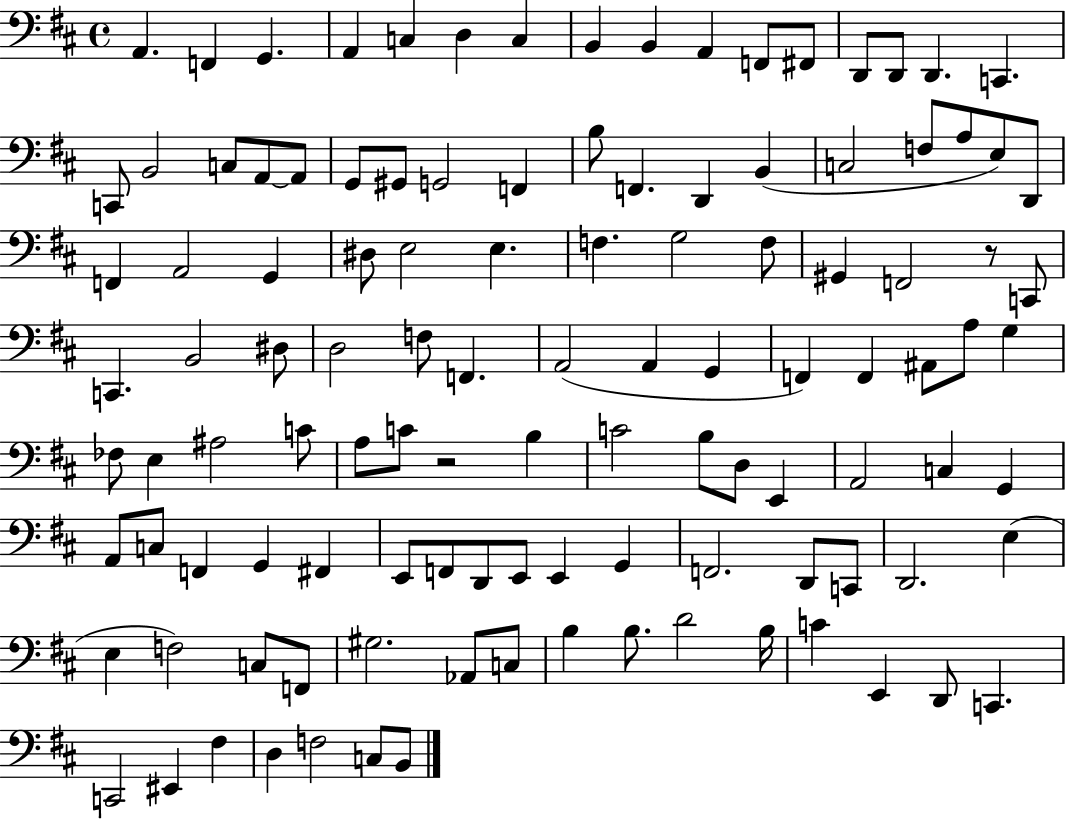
{
  \clef bass
  \time 4/4
  \defaultTimeSignature
  \key d \major
  a,4. f,4 g,4. | a,4 c4 d4 c4 | b,4 b,4 a,4 f,8 fis,8 | d,8 d,8 d,4. c,4. | \break c,8 b,2 c8 a,8~ a,8 | g,8 gis,8 g,2 f,4 | b8 f,4. d,4 b,4( | c2 f8 a8 e8) d,8 | \break f,4 a,2 g,4 | dis8 e2 e4. | f4. g2 f8 | gis,4 f,2 r8 c,8 | \break c,4. b,2 dis8 | d2 f8 f,4. | a,2( a,4 g,4 | f,4) f,4 ais,8 a8 g4 | \break fes8 e4 ais2 c'8 | a8 c'8 r2 b4 | c'2 b8 d8 e,4 | a,2 c4 g,4 | \break a,8 c8 f,4 g,4 fis,4 | e,8 f,8 d,8 e,8 e,4 g,4 | f,2. d,8 c,8 | d,2. e4( | \break e4 f2) c8 f,8 | gis2. aes,8 c8 | b4 b8. d'2 b16 | c'4 e,4 d,8 c,4. | \break c,2 eis,4 fis4 | d4 f2 c8 b,8 | \bar "|."
}